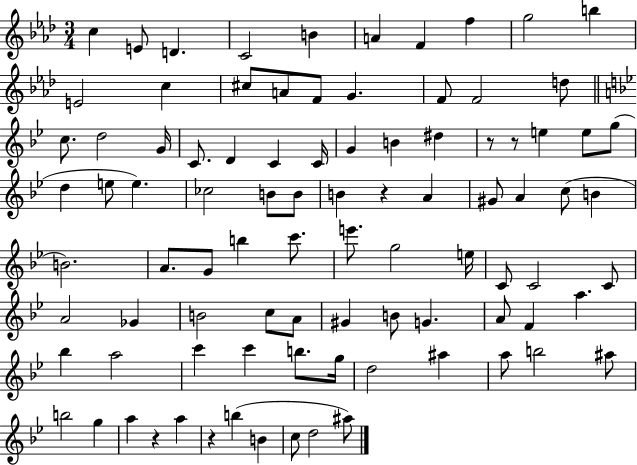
C5/q E4/e D4/q. C4/h B4/q A4/q F4/q F5/q G5/h B5/q E4/h C5/q C#5/e A4/e F4/e G4/q. F4/e F4/h D5/e C5/e. D5/h G4/s C4/e. D4/q C4/q C4/s G4/q B4/q D#5/q R/e R/e E5/q E5/e G5/e D5/q E5/e E5/q. Cb5/h B4/e B4/e B4/q R/q A4/q G#4/e A4/q C5/e B4/q B4/h. A4/e. G4/e B5/q C6/e. E6/e. G5/h E5/s C4/e C4/h C4/e A4/h Gb4/q B4/h C5/e A4/e G#4/q B4/e G4/q. A4/e F4/q A5/q. Bb5/q A5/h C6/q C6/q B5/e. G5/s D5/h A#5/q A5/e B5/h A#5/e B5/h G5/q A5/q R/q A5/q R/q B5/q B4/q C5/e D5/h A#5/e